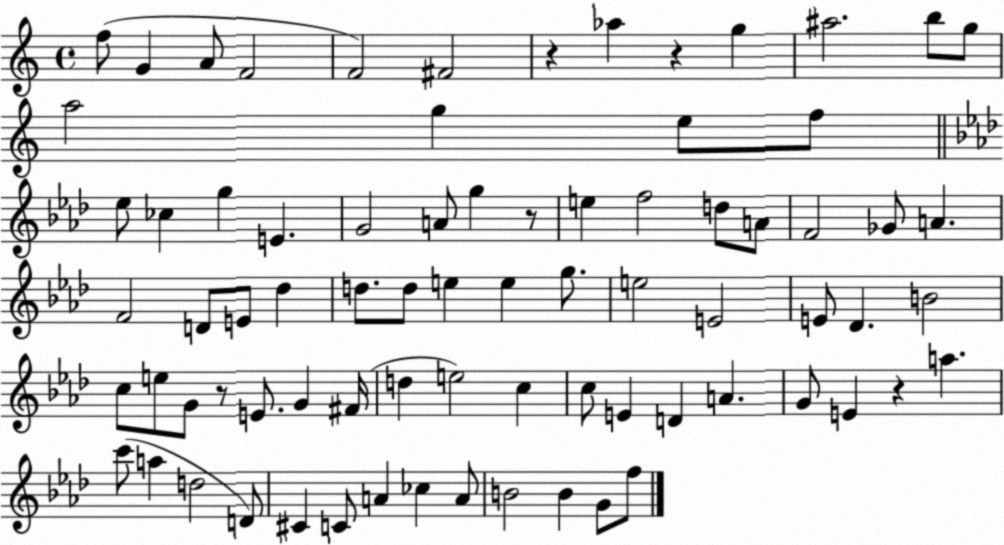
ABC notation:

X:1
T:
M:C
L:1/8
K:C
(f G2 A F4 | F4) ^F4 | z2 _a2 z2 g2 | ^a6 b g |
a4 g2 e f ||
K:Ab
e _c2 g2 =E3 | G4 =A g2 z | =e2 f4 =d =A | F4 _G =A3 |
F4 =D =E _d2 | =d3/2 =d =e2 =e2 g3/2 | =e4 =E4 | =E D3 =B4 |
c =e G z =E3/2 G2 (^F/2 | =d2 =e4) c2 | c =E2 =D2 =A3 | G =E2 z2 =a3 |
(c' =a2 =d4 =D) | ^C2 =C =A2 _c2 =A | =B4 =B2 G f |]